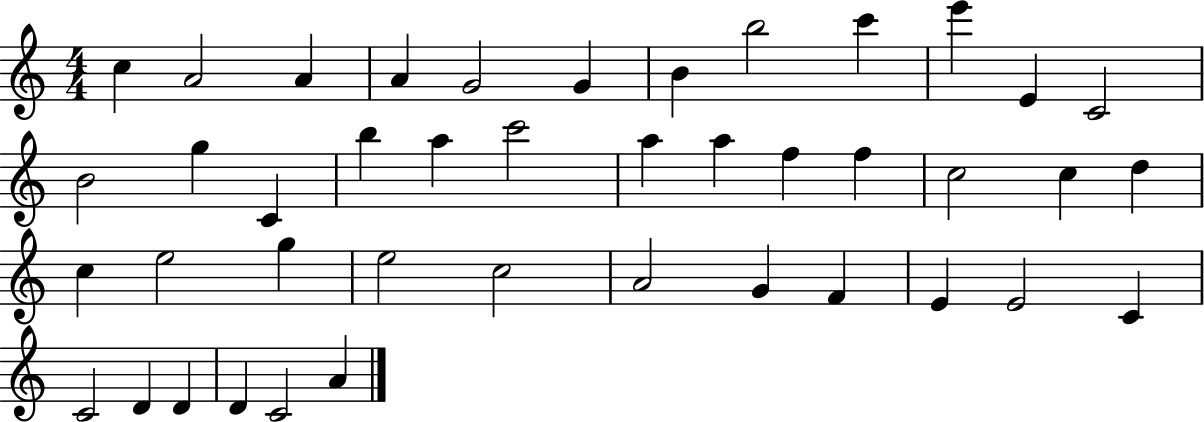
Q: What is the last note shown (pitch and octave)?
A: A4